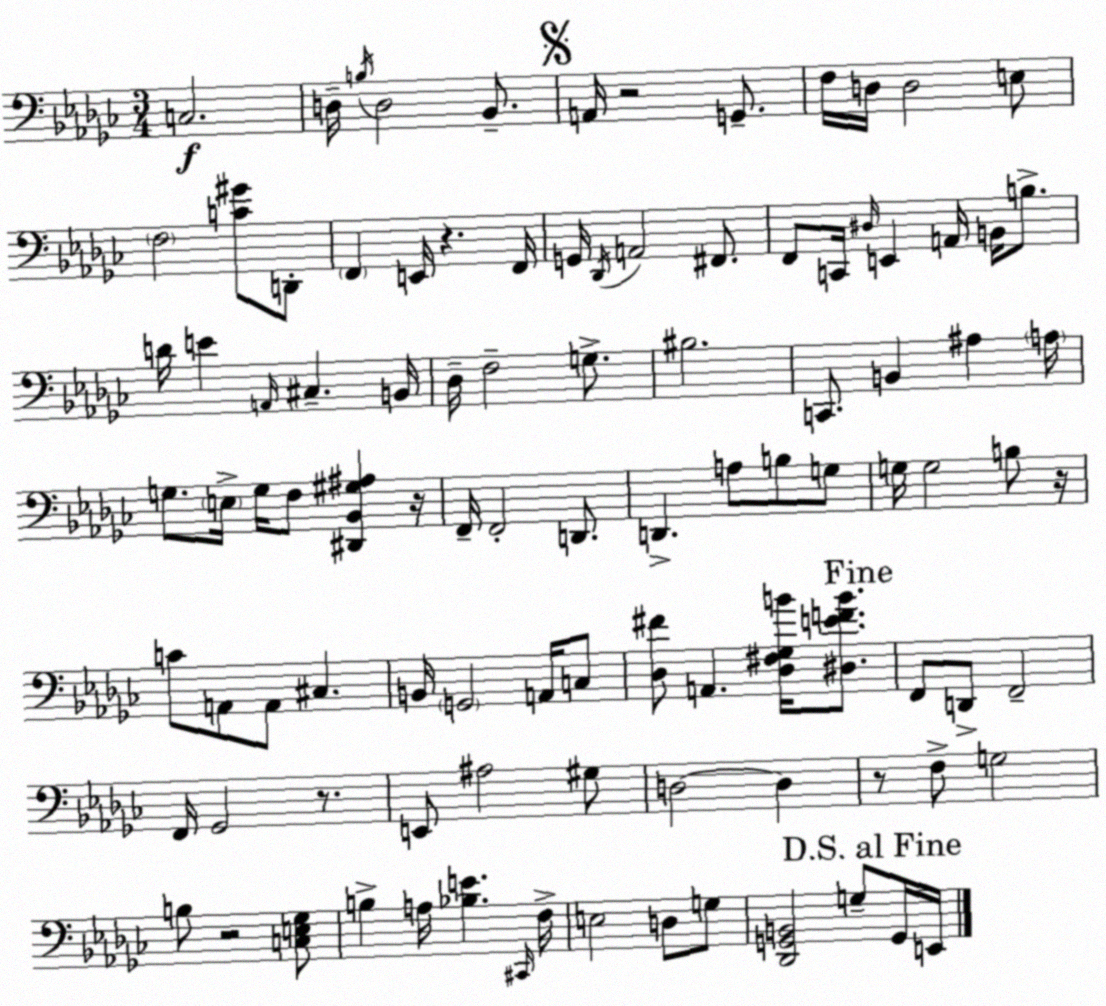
X:1
T:
M:3/4
L:1/8
K:Ebm clef=bass
!f!=C,6 | !tenuto!=D,/2 {/=B,/2} =D,4 !tenuto!_B,,3/2 !segno!| =A,,/2 z4 !tenuto!=G,,3/2 | F,/2 =D,/2 =D,4 =E, |
F,4 [=C^G] .=D,, | F,,2 =E,,/2 z3 F,,/2 | =G,,/2 {/D,,/2} =A,,4 ^F,,3/2 | F,, =C,,/2 {^D,/2} =E,,2 =A,,/2 =B,,/2 !accent!=B,3/2 |
=D/2 =E2 {=A,,/2} !tenuto!^C,3 =B,,/2 | !tenuto!D,/2 !tenuto!F,4 !accent!=G,3/2 | ^B,6 | =C,,3/2 =B,,2 ^A,2 =A,/2 |
=G,3/2 !accent!=E,/2 =G,/2 F, [^D,,B,,^G,^A,]2 z/2 | !tenuto!F,,/2 .F,,4 =D,,3/2 | !accent!=D,,3 =A, =B, =G, | =G,/2 =G,4 =B, z/2 |
=C =A,, =A,, ^C,3 | =B,,/2 =G,,4 =A,,/2 =C, | [D,^F] =A,,3 [D,^F,G,=B]/2 [^D,=E=F=B]3/2 "^Fine"| F,, !accent!=D,, !tenuto!F,,4 |
F,,/2 G,,4 z3/2 | =E,, ^A,4 ^G, | =D,4- =D,2 | z !accent!F, =G,4 |
=B, z4 [=C,=E,G,] | !accent!=B,2 =A,/2 [_B,=E]3 {^C,,/2} !accent!F,/2 | =E,4 =D, =G, | [D,,=G,,=B,,]4 !tenuto!=G, =G,,/2 =E,,/2 "^D.S. al Fine"|]